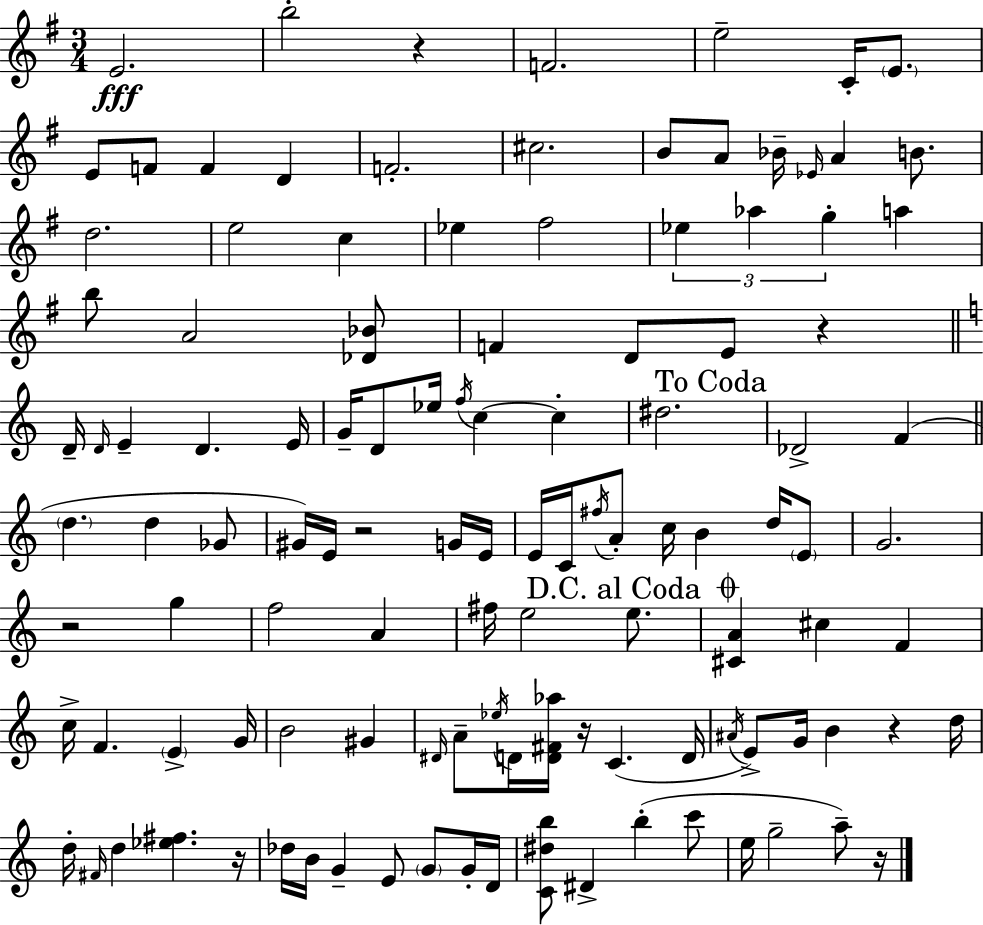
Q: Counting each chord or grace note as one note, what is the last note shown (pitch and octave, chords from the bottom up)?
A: A5